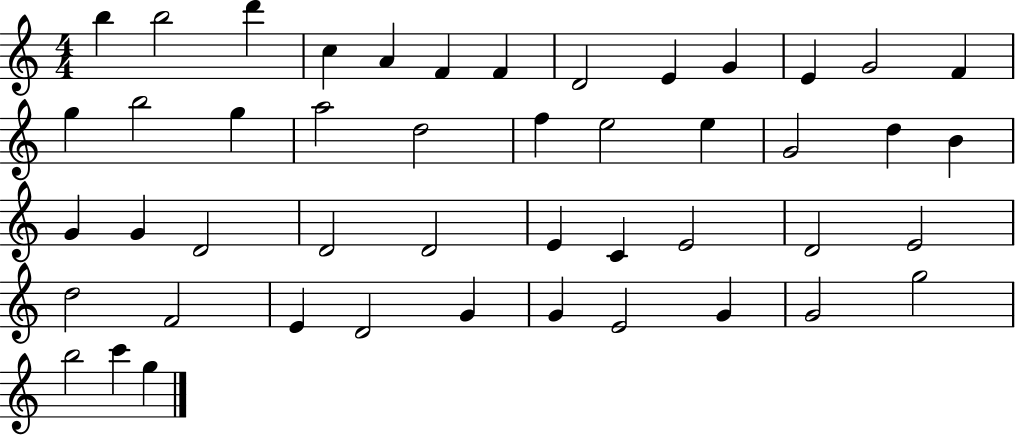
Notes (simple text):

B5/q B5/h D6/q C5/q A4/q F4/q F4/q D4/h E4/q G4/q E4/q G4/h F4/q G5/q B5/h G5/q A5/h D5/h F5/q E5/h E5/q G4/h D5/q B4/q G4/q G4/q D4/h D4/h D4/h E4/q C4/q E4/h D4/h E4/h D5/h F4/h E4/q D4/h G4/q G4/q E4/h G4/q G4/h G5/h B5/h C6/q G5/q